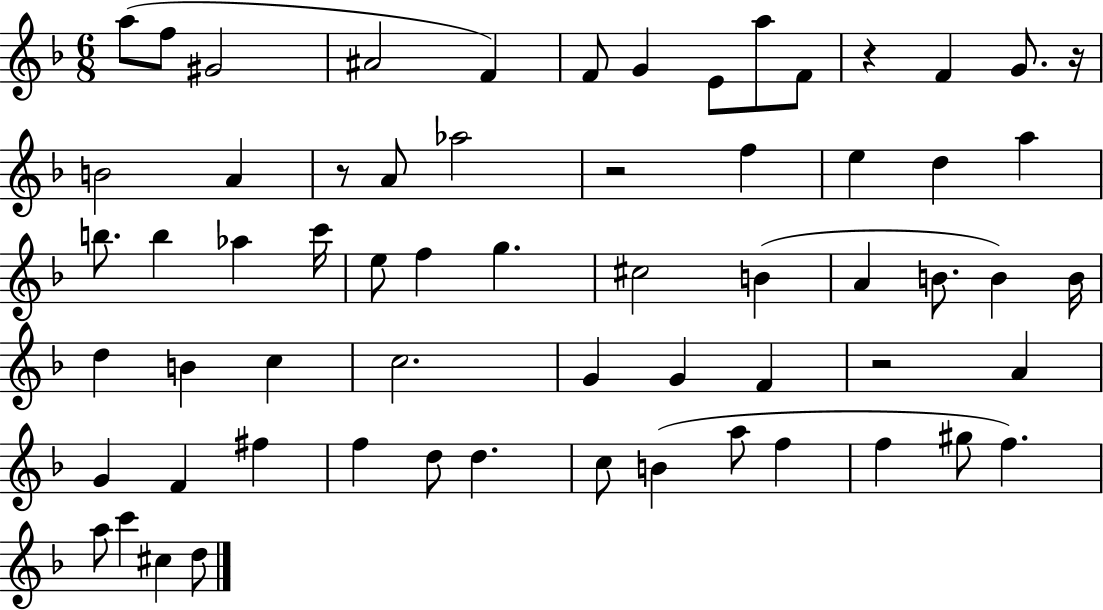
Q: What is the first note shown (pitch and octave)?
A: A5